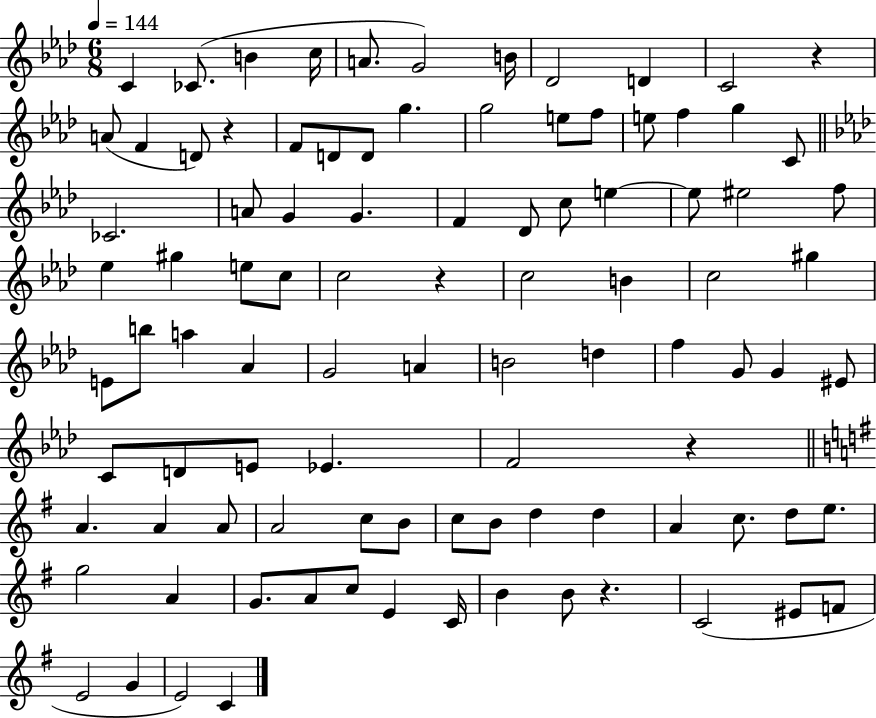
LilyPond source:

{
  \clef treble
  \numericTimeSignature
  \time 6/8
  \key aes \major
  \tempo 4 = 144
  c'4 ces'8.( b'4 c''16 | a'8. g'2) b'16 | des'2 d'4 | c'2 r4 | \break a'8( f'4 d'8) r4 | f'8 d'8 d'8 g''4. | g''2 e''8 f''8 | e''8 f''4 g''4 c'8 | \break \bar "||" \break \key f \minor ces'2. | a'8 g'4 g'4. | f'4 des'8 c''8 e''4~ | e''8 eis''2 f''8 | \break ees''4 gis''4 e''8 c''8 | c''2 r4 | c''2 b'4 | c''2 gis''4 | \break e'8 b''8 a''4 aes'4 | g'2 a'4 | b'2 d''4 | f''4 g'8 g'4 eis'8 | \break c'8 d'8 e'8 ees'4. | f'2 r4 | \bar "||" \break \key e \minor a'4. a'4 a'8 | a'2 c''8 b'8 | c''8 b'8 d''4 d''4 | a'4 c''8. d''8 e''8. | \break g''2 a'4 | g'8. a'8 c''8 e'4 c'16 | b'4 b'8 r4. | c'2( eis'8 f'8 | \break e'2 g'4 | e'2) c'4 | \bar "|."
}